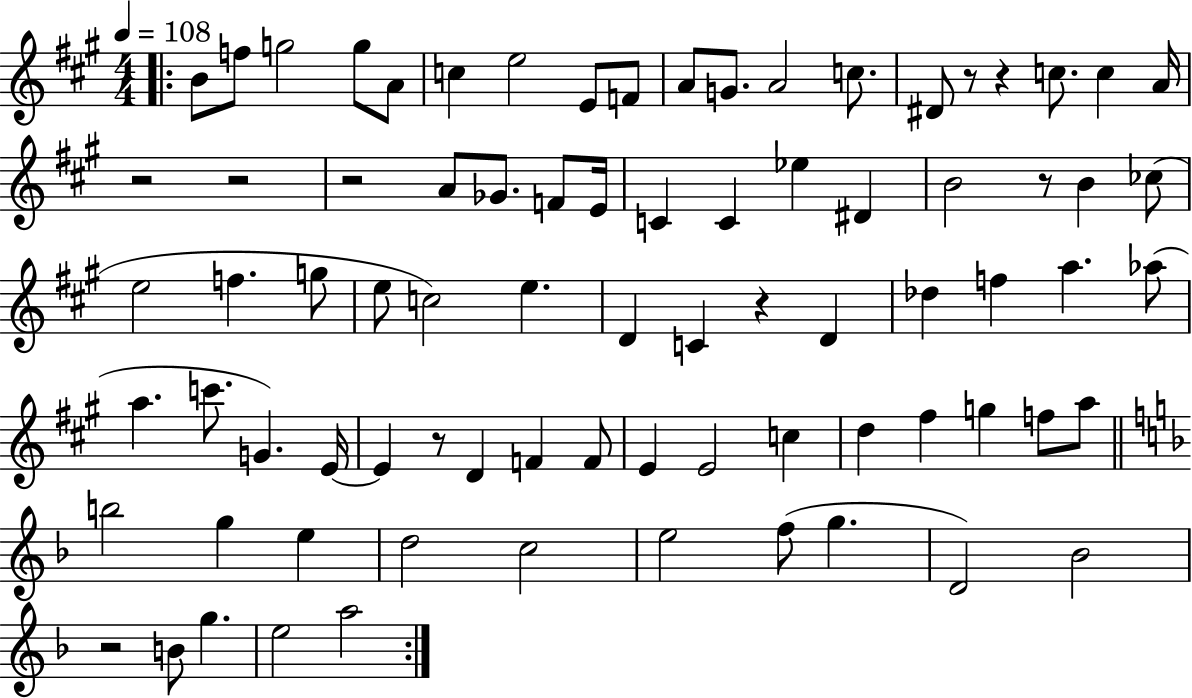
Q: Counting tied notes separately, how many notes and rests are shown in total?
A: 80